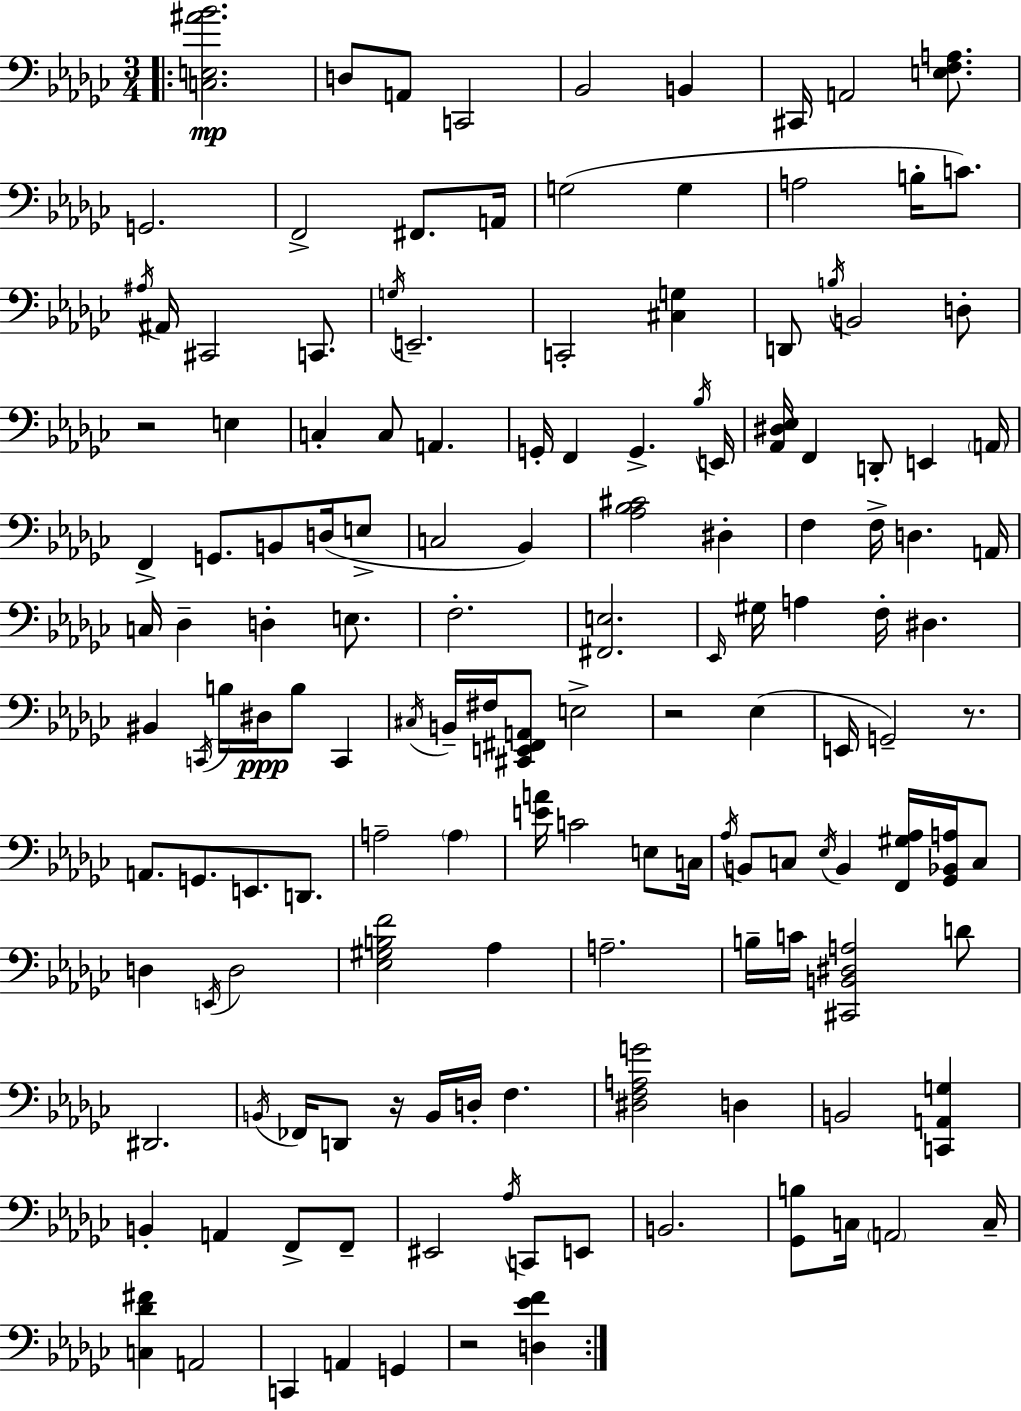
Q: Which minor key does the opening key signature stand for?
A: Eb minor